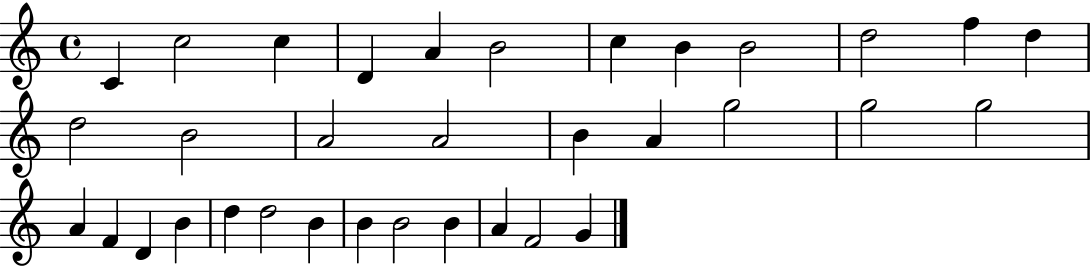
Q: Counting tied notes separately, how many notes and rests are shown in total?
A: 34